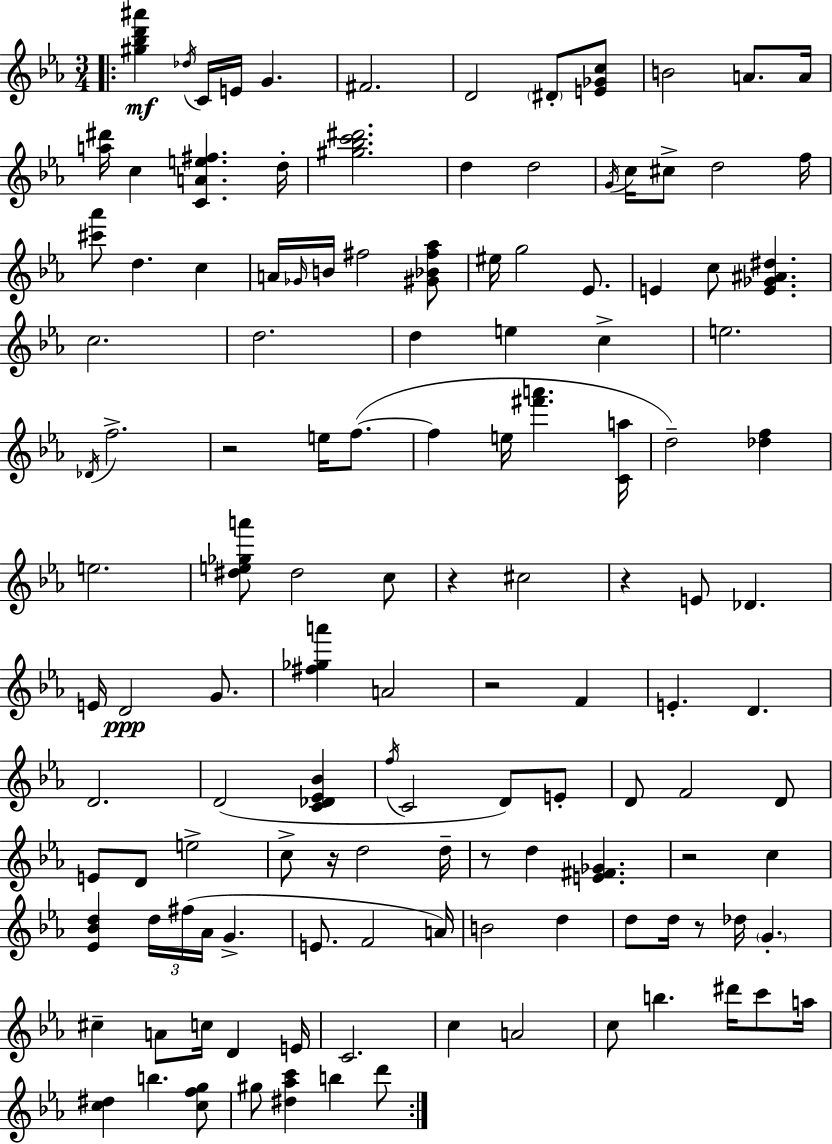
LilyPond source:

{
  \clef treble
  \numericTimeSignature
  \time 3/4
  \key c \minor
  \repeat volta 2 { \bar ".|:" <gis'' bes'' d''' ais'''>4\mf \acciaccatura { des''16 } c'16 e'16 g'4. | fis'2. | d'2 \parenthesize dis'8-. <e' ges' c''>8 | b'2 a'8. a'16 | \break <a'' dis'''>16 c''4 <c' a' e'' fis''>4. d''16-. | <gis'' bes'' c''' dis'''>2. | d''4 d''2 | \acciaccatura { g'16 } c''16 cis''8-> d''2 f''16 | \break <cis''' aes'''>8 d''4. c''4 | a'16 \grace { ges'16 } b'16 fis''2 <gis' bes' fis'' aes''>8 | eis''16 g''2 ees'8. | e'4 c''8 <e' ges' ais' dis''>4. | \break c''2. | d''2. | d''4 e''4 c''4-> | e''2. | \break \acciaccatura { des'16 } f''2.-> | r2 e''16 f''8.~( | f''4 e''16 <fis''' a'''>4. <c' a''>16 | d''2--) <des'' f''>4 | \break e''2. | <dis'' e'' ges'' a'''>8 dis''2 c''8 | r4 cis''2 | r4 e'8 des'4. | \break e'16 d'2\ppp g'8. | <fis'' ges'' a'''>4 a'2 | r2 f'4 | e'4.-. d'4. | \break d'2. | d'2( <c' des' ees' bes'>4 | \acciaccatura { f''16 } c'2 d'8) e'8-. | d'8 f'2 d'8 | \break e'8 d'8 e''2-> | c''8-> r16 d''2 d''16-- | r8 d''4 <e' fis' ges'>4. | r2 c''4 | \break <ees' bes' d''>4 \tuplet 3/2 { d''16 fis''16( aes'16 } g'4.-> | e'8. f'2 a'16) | b'2 d''4 | d''8 d''16 r8 des''16 \parenthesize g'4.-. | \break cis''4-- a'8 c''16 d'4 e'16 | c'2. | c''4 a'2 | c''8 b''4. dis'''16 c'''8 a''16 | \break <c'' dis''>4 b''4. <c'' f'' g''>8 | gis''8 <dis'' aes'' c'''>4 b''4 d'''8 | }
}